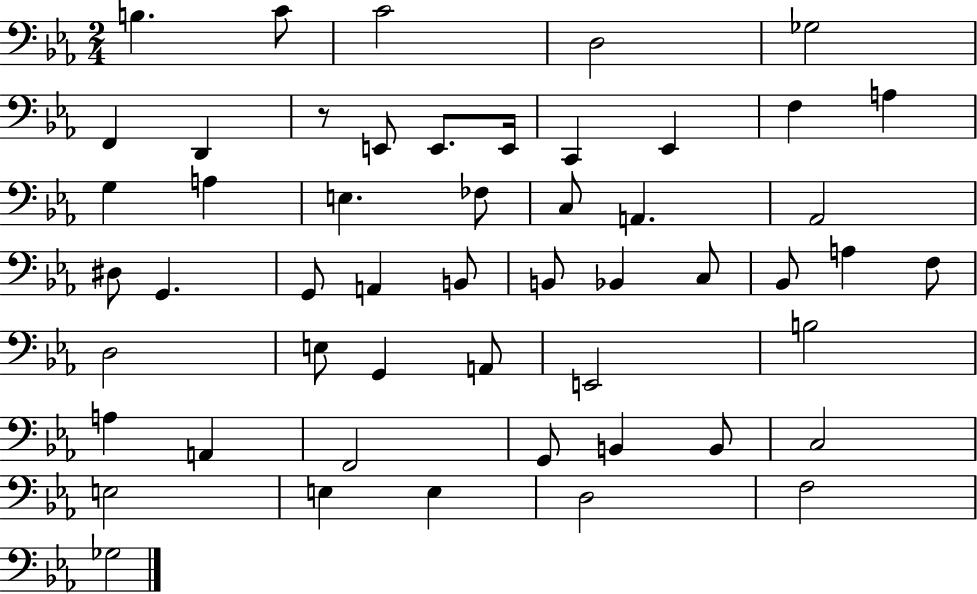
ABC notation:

X:1
T:
M:2/4
L:1/8
K:Eb clef=bass
=B,3 C | C4 | D,4 | _G,4 |
F,,2 D,,2 | z =E,, =E,,3/2 =E,,/2 | C,,2 E,,2 | F,2 =A,2 |
G,2 =A,2 | =E,3 _F, | C, =A,,3 | A,,4 |
^D, G,,3 | G,, =A,,2 =B,, | =B,, _B,,2 C, | B,, =A,2 F, |
D,4 | =E, G,,2 =A,, | =E,,4 | =B,4 |
=A,2 =A,,2 | F,,4 | G,, =B,,2 =B,, | C,4 |
=E,4 | =E,2 =E,2 | D,4 | F,4 |
_G,4 |]